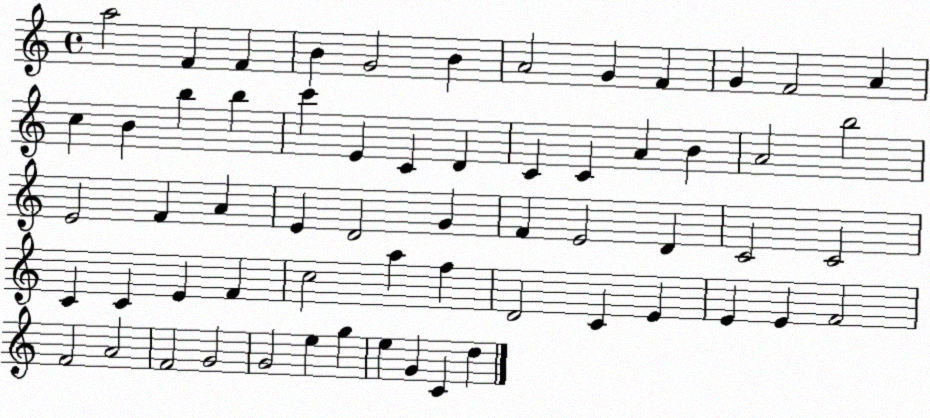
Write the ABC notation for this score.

X:1
T:
M:C
L:1/8
K:C
a4 F2 F2 | B2 G4 B2 | A4 G2 F2 | G2 F4 A2 |
c2 B2 b2 b2 | c'2 E2 C2 D2 | C2 C2 A2 B2 | A4 b4 |
E4 F2 A2 | E2 D4 G2 | F2 E4 D2 | C4 C4 |
C2 C2 E2 F2 | c4 a2 f2 | D4 C2 E2 | E2 E2 F4 |
F4 A4 | F4 G4 | G4 e2 g2 | e2 G2 C2 d2 |]